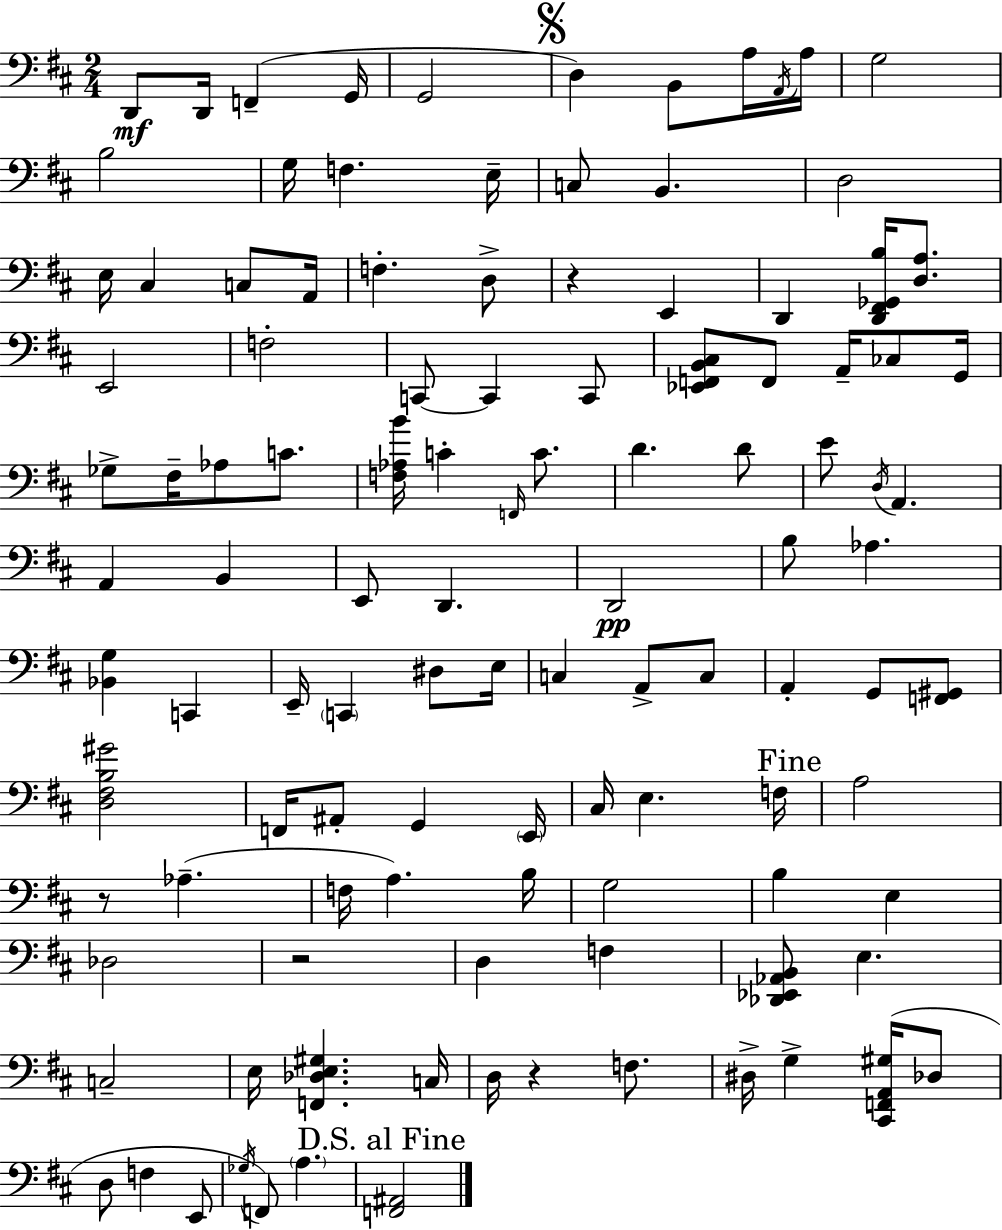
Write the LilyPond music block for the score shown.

{
  \clef bass
  \numericTimeSignature
  \time 2/4
  \key d \major
  d,8\mf d,16 f,4--( g,16 | g,2 | \mark \markup { \musicglyph "scripts.segno" } d4) b,8 a16 \acciaccatura { a,16 } a16 | g2 | \break b2 | g16 f4. e16-- | c8 b,4. | d2 | \break e16 cis4 c8 a,16 | f4.-. d8-> | r4 e,4 | d,4 <d, fis, ges, b>16 <d a>8. | \break e,2 | f2-. | c,8~ c,4 c,8 | <ees, f, b, cis>8 f,8 a,16-- ces8 g,16 | \break ges8-> fis16-- aes8 c'8. | <f aes b'>16 c'4-. \grace { f,16 } c'8. | d'4. d'8 | e'8 \acciaccatura { d16 } a,4. | \break a,4 b,4 | e,8 d,4. | d,2\pp | b8 aes4. | \break <bes, g>4 c,4 | e,16-- \parenthesize c,4 dis8 e16 | c4 a,8-> c8 | a,4-. g,8 <f, gis,>8 | \break <d fis b gis'>2 | f,16 ais,8-. g,4 \parenthesize e,16 | cis16 e4. f16 | \once \override Score.RehearsalMark.break-visibility = #begin-of-line-invisible \once \override Score.RehearsalMark.self-alignment-X = #RIGHT \mark "Fine" a2 | \break r8 aes4.--( | f16 a4.) b16 | g2 | b4 e4 | \break des2 | r2 | d4 f4 | <des, ees, aes, b,>8 e4. | \break c2-- | e16 <f, des e gis>4. c16 | d16 r4 f8. | dis16-> g4-> <cis, f, a, gis>16( des8 | \break d8 f4 e,8 | \acciaccatura { ges16 }) f,8 \parenthesize a4. | <f, ais,>2 | \once \override Score.RehearsalMark.break-visibility = #begin-of-line-invisible \once \override Score.RehearsalMark.self-alignment-X = #RIGHT \mark "D.S. al Fine" \bar "|."
}